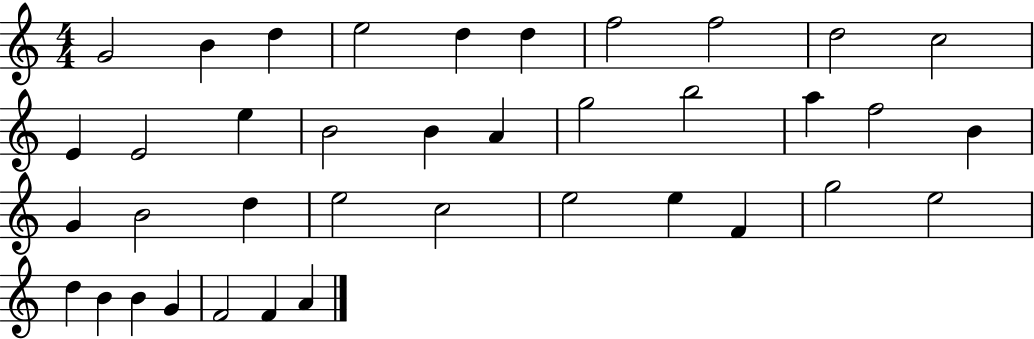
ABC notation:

X:1
T:
M:4/4
L:1/8
K:C
G4 B2 d2 | e4 d2 d2 | f4 f4 | d4 c4 |
E2 E4 e2 | B4 B2 A2 | g4 b4 | a2 f4 B2 |
G2 B4 d2 | e4 c4 | e4 e2 F2 | g4 e4 |
d2 B2 B2 G2 | F4 F2 A2 |]